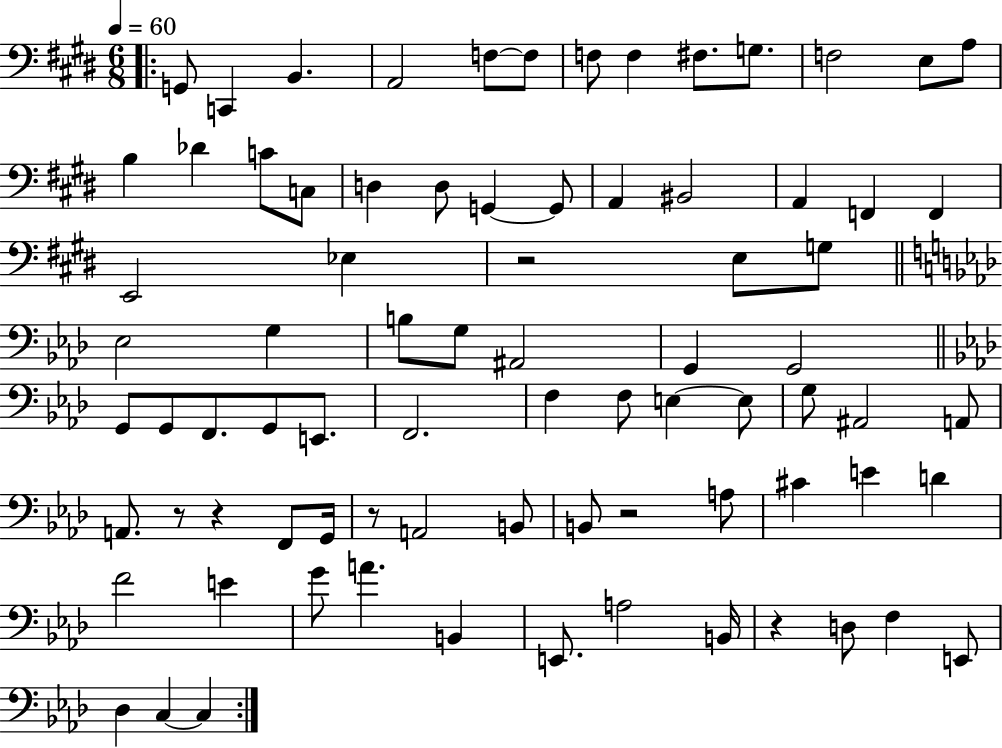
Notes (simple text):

G2/e C2/q B2/q. A2/h F3/e F3/e F3/e F3/q F#3/e. G3/e. F3/h E3/e A3/e B3/q Db4/q C4/e C3/e D3/q D3/e G2/q G2/e A2/q B#2/h A2/q F2/q F2/q E2/h Eb3/q R/h E3/e G3/e Eb3/h G3/q B3/e G3/e A#2/h G2/q G2/h G2/e G2/e F2/e. G2/e E2/e. F2/h. F3/q F3/e E3/q E3/e G3/e A#2/h A2/e A2/e. R/e R/q F2/e G2/s R/e A2/h B2/e B2/e R/h A3/e C#4/q E4/q D4/q F4/h E4/q G4/e A4/q. B2/q E2/e. A3/h B2/s R/q D3/e F3/q E2/e Db3/q C3/q C3/q